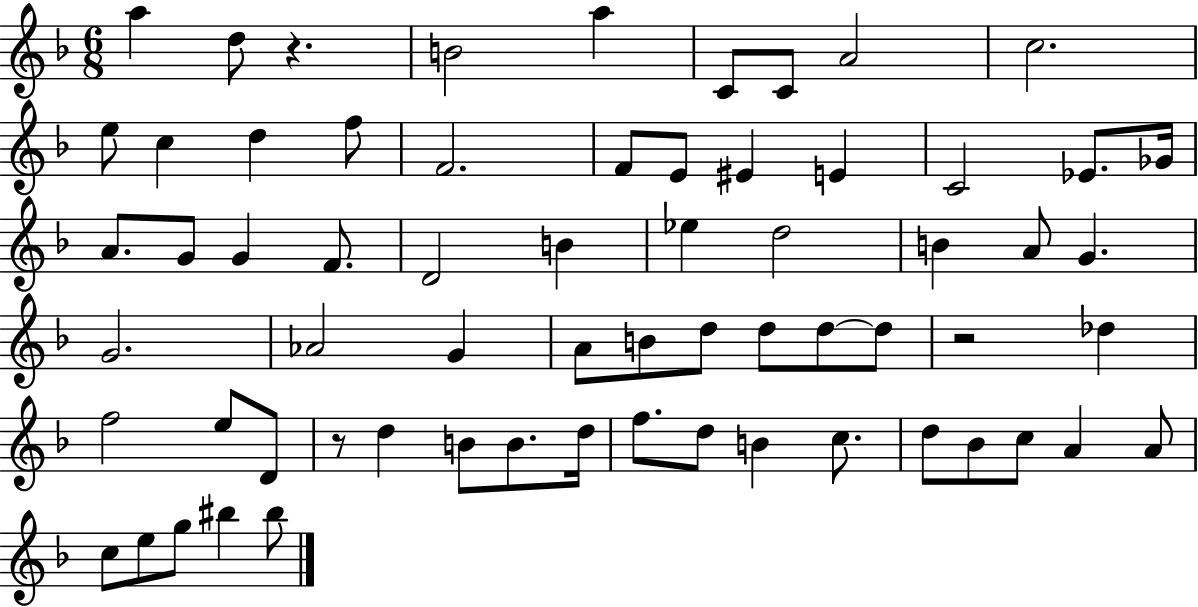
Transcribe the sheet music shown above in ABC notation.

X:1
T:
M:6/8
L:1/8
K:F
a2 d z3 | =B4 a2 | C C A4 | c6 |
e c2 d2 f | F6 | F E ^E2 =E2 | C4 _E3/2 _G/2 |
A3/2 G G2 F3/2 | D4 =B2 | _e2 d4 | =B2 A G3 |
G6 | _A4 G2 | A =B d d d- d | z4 _d2 |
f4 e D | z d2 =B =B3/2 d/2 | f3/2 d =B2 c3/2 | d B c A2 A |
c e g ^b2 ^b |]